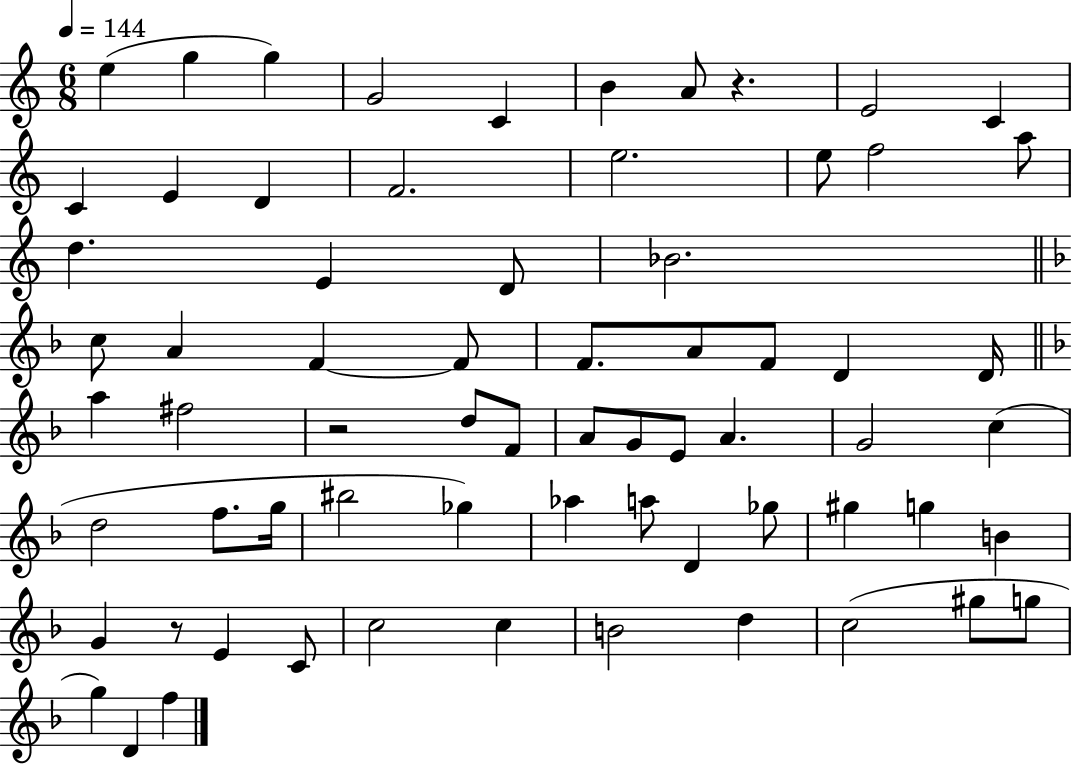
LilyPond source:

{
  \clef treble
  \numericTimeSignature
  \time 6/8
  \key c \major
  \tempo 4 = 144
  e''4( g''4 g''4) | g'2 c'4 | b'4 a'8 r4. | e'2 c'4 | \break c'4 e'4 d'4 | f'2. | e''2. | e''8 f''2 a''8 | \break d''4. e'4 d'8 | bes'2. | \bar "||" \break \key f \major c''8 a'4 f'4~ f'8 | f'8. a'8 f'8 d'4 d'16 | \bar "||" \break \key f \major a''4 fis''2 | r2 d''8 f'8 | a'8 g'8 e'8 a'4. | g'2 c''4( | \break d''2 f''8. g''16 | bis''2 ges''4) | aes''4 a''8 d'4 ges''8 | gis''4 g''4 b'4 | \break g'4 r8 e'4 c'8 | c''2 c''4 | b'2 d''4 | c''2( gis''8 g''8 | \break g''4) d'4 f''4 | \bar "|."
}